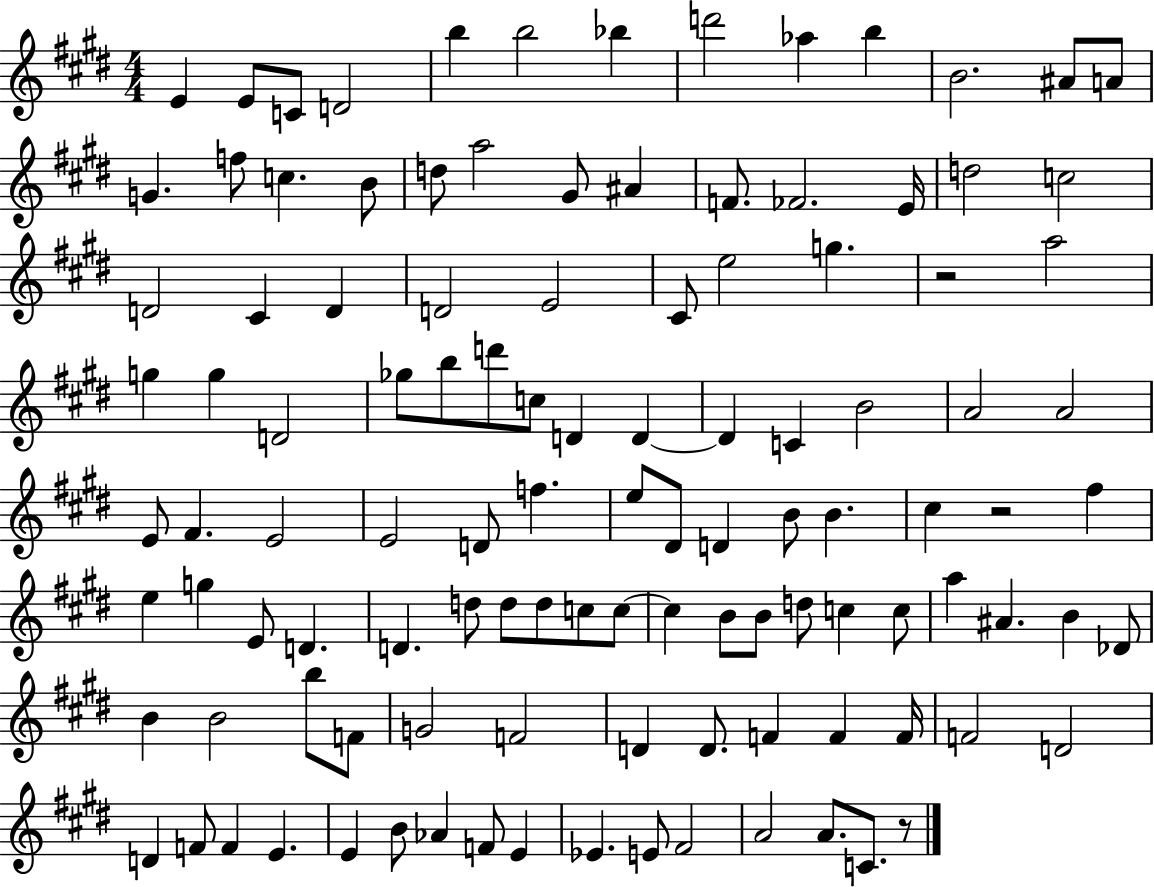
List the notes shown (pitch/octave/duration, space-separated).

E4/q E4/e C4/e D4/h B5/q B5/h Bb5/q D6/h Ab5/q B5/q B4/h. A#4/e A4/e G4/q. F5/e C5/q. B4/e D5/e A5/h G#4/e A#4/q F4/e. Fb4/h. E4/s D5/h C5/h D4/h C#4/q D4/q D4/h E4/h C#4/e E5/h G5/q. R/h A5/h G5/q G5/q D4/h Gb5/e B5/e D6/e C5/e D4/q D4/q D4/q C4/q B4/h A4/h A4/h E4/e F#4/q. E4/h E4/h D4/e F5/q. E5/e D#4/e D4/q B4/e B4/q. C#5/q R/h F#5/q E5/q G5/q E4/e D4/q. D4/q. D5/e D5/e D5/e C5/e C5/e C5/q B4/e B4/e D5/e C5/q C5/e A5/q A#4/q. B4/q Db4/e B4/q B4/h B5/e F4/e G4/h F4/h D4/q D4/e. F4/q F4/q F4/s F4/h D4/h D4/q F4/e F4/q E4/q. E4/q B4/e Ab4/q F4/e E4/q Eb4/q. E4/e F#4/h A4/h A4/e. C4/e. R/e